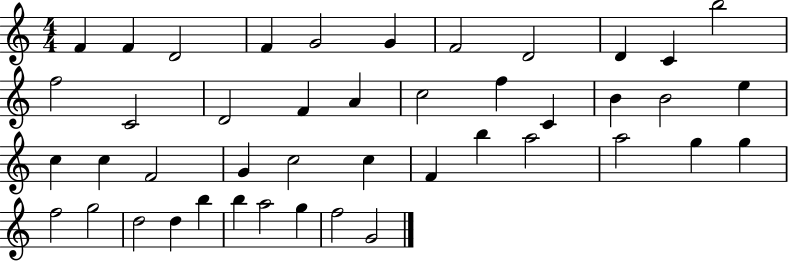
{
  \clef treble
  \numericTimeSignature
  \time 4/4
  \key c \major
  f'4 f'4 d'2 | f'4 g'2 g'4 | f'2 d'2 | d'4 c'4 b''2 | \break f''2 c'2 | d'2 f'4 a'4 | c''2 f''4 c'4 | b'4 b'2 e''4 | \break c''4 c''4 f'2 | g'4 c''2 c''4 | f'4 b''4 a''2 | a''2 g''4 g''4 | \break f''2 g''2 | d''2 d''4 b''4 | b''4 a''2 g''4 | f''2 g'2 | \break \bar "|."
}